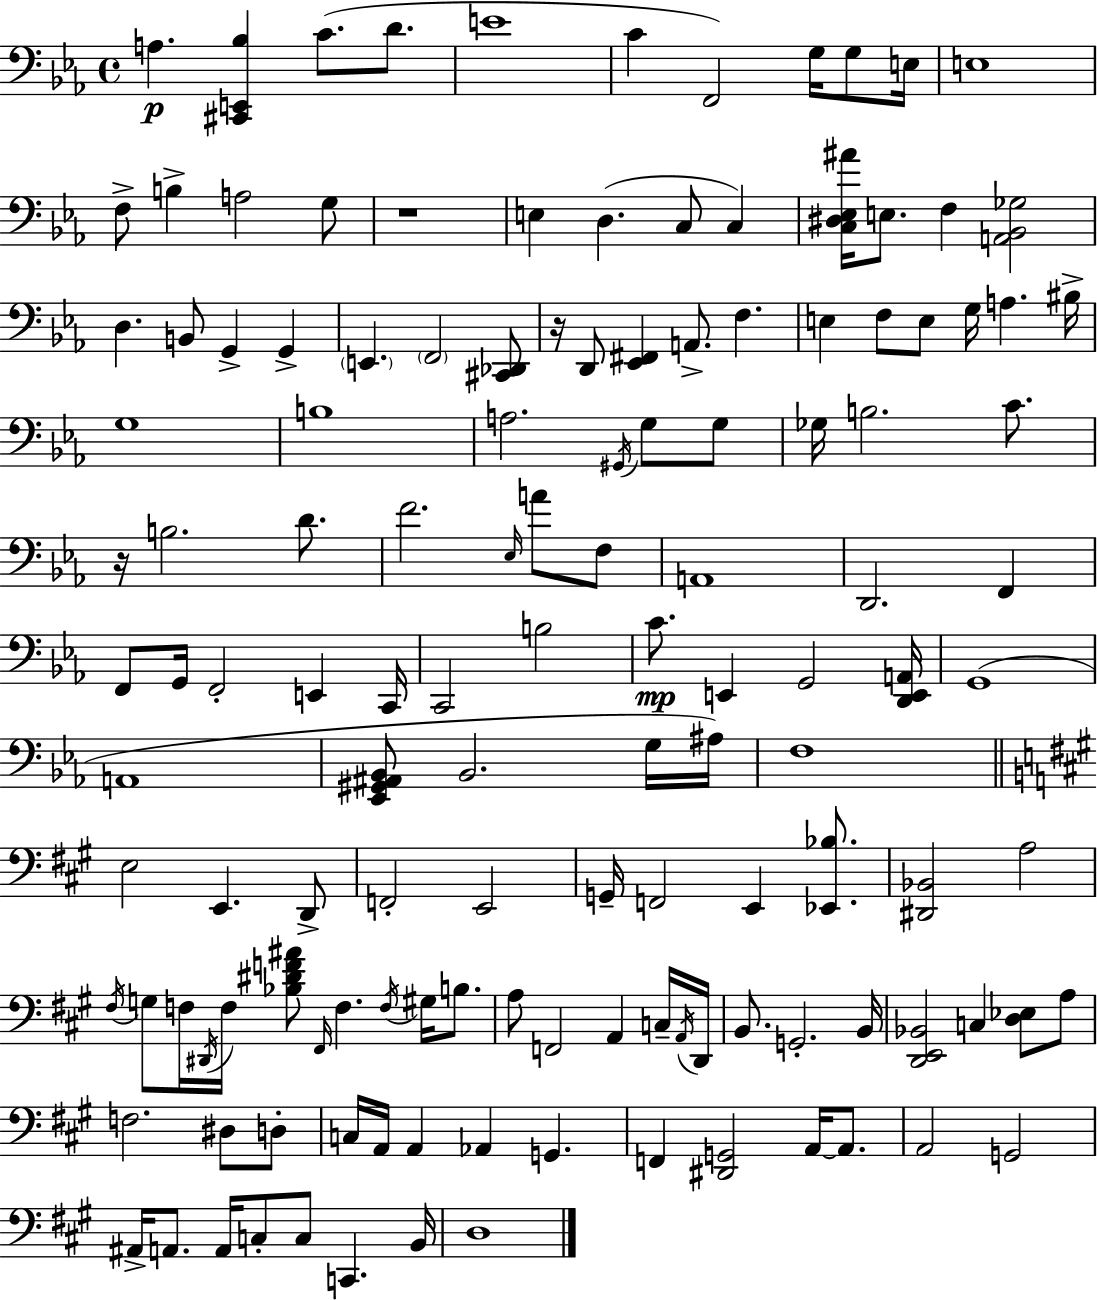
A3/q. [C#2,E2,Bb3]/q C4/e. D4/e. E4/w C4/q F2/h G3/s G3/e E3/s E3/w F3/e B3/q A3/h G3/e R/w E3/q D3/q. C3/e C3/q [C3,D#3,Eb3,A#4]/s E3/e. F3/q [A2,Bb2,Gb3]/h D3/q. B2/e G2/q G2/q E2/q. F2/h [C#2,Db2]/e R/s D2/e [Eb2,F#2]/q A2/e. F3/q. E3/q F3/e E3/e G3/s A3/q. B#3/s G3/w B3/w A3/h. {G#2/s} G3/e G3/e Gb3/s B3/h. C4/e. R/s B3/h. D4/e. F4/h. {Eb3/s} A4/e F3/e A2/w D2/h. F2/q F2/e G2/s F2/h E2/q C2/s C2/h B3/h C4/e. E2/q G2/h [D2,E2,A2]/s G2/w A2/w [Eb2,G#2,A#2,Bb2]/e Bb2/h. G3/s A#3/s F3/w E3/h E2/q. D2/e F2/h E2/h G2/s F2/h E2/q [Eb2,Bb3]/e. [D#2,Bb2]/h A3/h {F#3/s} G3/e F3/s {D#2/s} F3/s [Bb3,D#4,F4,A#4]/e {F#2/s} F3/q. {F3/s} G#3/s B3/e. A3/e F2/h A2/q C3/s {A2/s} D2/s B2/e. G2/h. B2/s [D2,E2,Bb2]/h C3/q [D3,Eb3]/e A3/e F3/h. D#3/e D3/e C3/s A2/s A2/q Ab2/q G2/q. F2/q [D#2,G2]/h A2/s A2/e. A2/h G2/h A#2/s A2/e. A2/s C3/e C3/e C2/q. B2/s D3/w